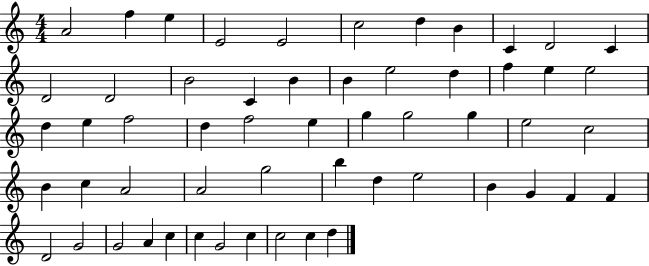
A4/h F5/q E5/q E4/h E4/h C5/h D5/q B4/q C4/q D4/h C4/q D4/h D4/h B4/h C4/q B4/q B4/q E5/h D5/q F5/q E5/q E5/h D5/q E5/q F5/h D5/q F5/h E5/q G5/q G5/h G5/q E5/h C5/h B4/q C5/q A4/h A4/h G5/h B5/q D5/q E5/h B4/q G4/q F4/q F4/q D4/h G4/h G4/h A4/q C5/q C5/q G4/h C5/q C5/h C5/q D5/q